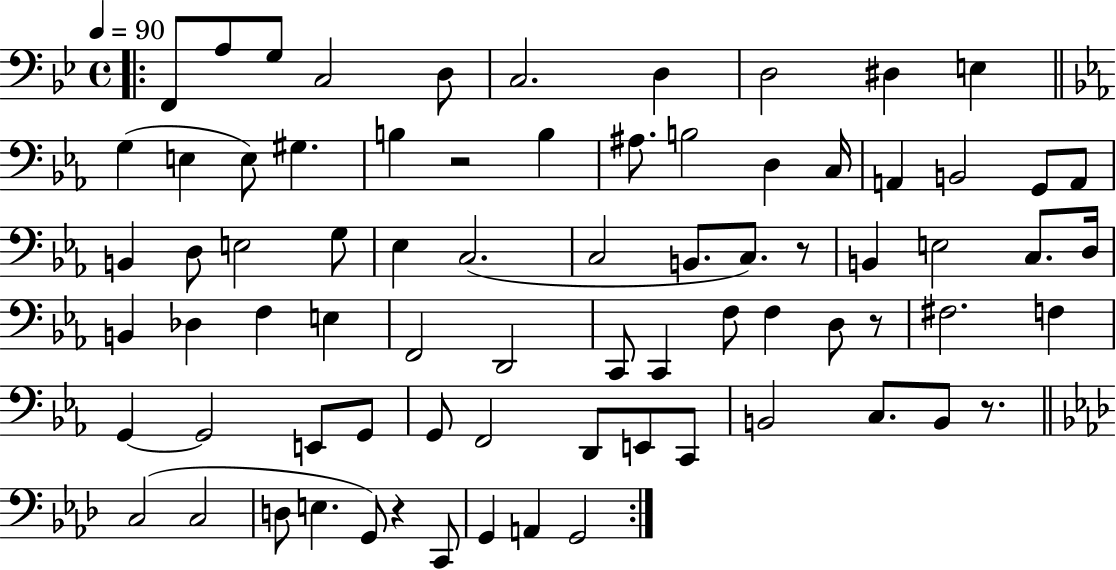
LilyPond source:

{
  \clef bass
  \time 4/4
  \defaultTimeSignature
  \key bes \major
  \tempo 4 = 90
  \repeat volta 2 { \bar ".|:" f,8 a8 g8 c2 d8 | c2. d4 | d2 dis4 e4 | \bar "||" \break \key ees \major g4( e4 e8) gis4. | b4 r2 b4 | ais8. b2 d4 c16 | a,4 b,2 g,8 a,8 | \break b,4 d8 e2 g8 | ees4 c2.( | c2 b,8. c8.) r8 | b,4 e2 c8. d16 | \break b,4 des4 f4 e4 | f,2 d,2 | c,8 c,4 f8 f4 d8 r8 | fis2. f4 | \break g,4~ g,2 e,8 g,8 | g,8 f,2 d,8 e,8 c,8 | b,2 c8. b,8 r8. | \bar "||" \break \key aes \major c2( c2 | d8 e4. g,8) r4 c,8 | g,4 a,4 g,2 | }
}